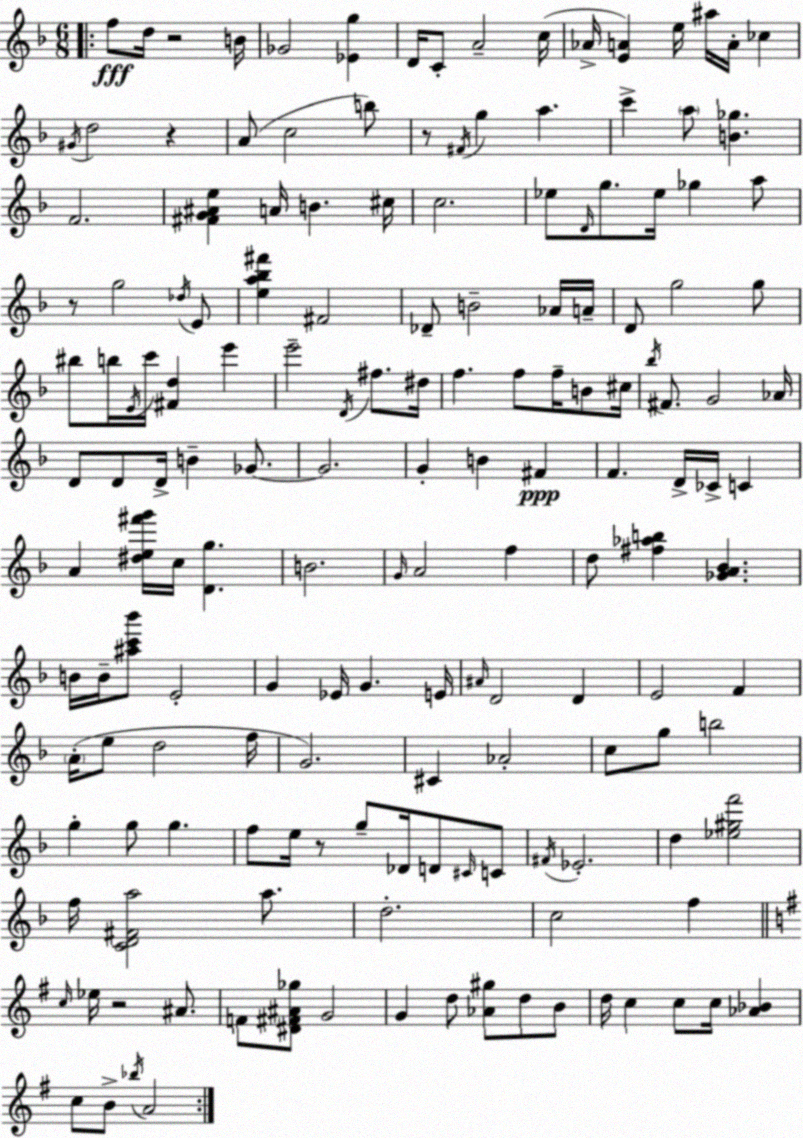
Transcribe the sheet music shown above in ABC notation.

X:1
T:
M:6/8
L:1/8
K:Dm
|: !fff!f d/2 z4 =B/2 | _G4 [_E=g]2 | D/2 .C !tenuto!A4 (c/2 | !accent!_A/2 [E=A]2) e/2 ^a/2 .=A/2 _c2 |
{/^G/2} d4 z2 | (A c4 =b) | z {/^F/2} g2 a3 | !accent!c'2 a [=B_g]3 |
F6 | [^FG^Ae]2 =A/2 =B3 ^c/2 | c6 | _e {D/2} g3/2 _e/2 _g2 a |
z g4 {/_d/2} E | [eab^f']2 ^F4 | !tenuto!_D !tenuto!=B4 _A/2 !tenuto!=A/2 | D g4 g |
^b =b/2 {/E/2} c'/2 [^Fd]2 e'2 | !tenuto!e'4 {/D/2} ^f3/2 ^d/2 | f3 f !tenuto!f/2 =B ^c/2 | {/b/2} ^F3/2 G4 _A/2 |
D D !accent!D/2 !tenuto!=B2 _G3/2- | _G6 | .G2 =B2 !ppp!^F2 | F3 !accent!D/2 !accent!_C/2 =C2 |
A2 [^de^f'g']/2 c/2 [=Dg]3 | =B6 | {G/2} A4 f2 | d [^f_a=b]2 [_G=A_B]3 |
=B/2 !tenuto!=B/2 [^ac'_b'] .E4 | G2 _E/2 G3 =E/2 | {^A/2} D4 D2 | E4 F2 |
(.A/2 e d4 f/2 | G6) | ^C2 ._A4 | c g =b4 |
.g2 g g3 | f e/2 z !tenuto!g _D/2 =D {^C/2} =C | {/^F/2} ._E6 | d2 [_e^gf']4 |
f/2 [CD^Fa]4 a3/2 | .d6 | c4 f2 ||
K:G
{c/2} _e/2 z4 ^A3/2 | =F [^D^F^A_g] =G4 | G2 d [_A^g] d B | d/2 c2 c c/2 [_A_B]2 |
c !accent!B {/_b/2} A4 :|